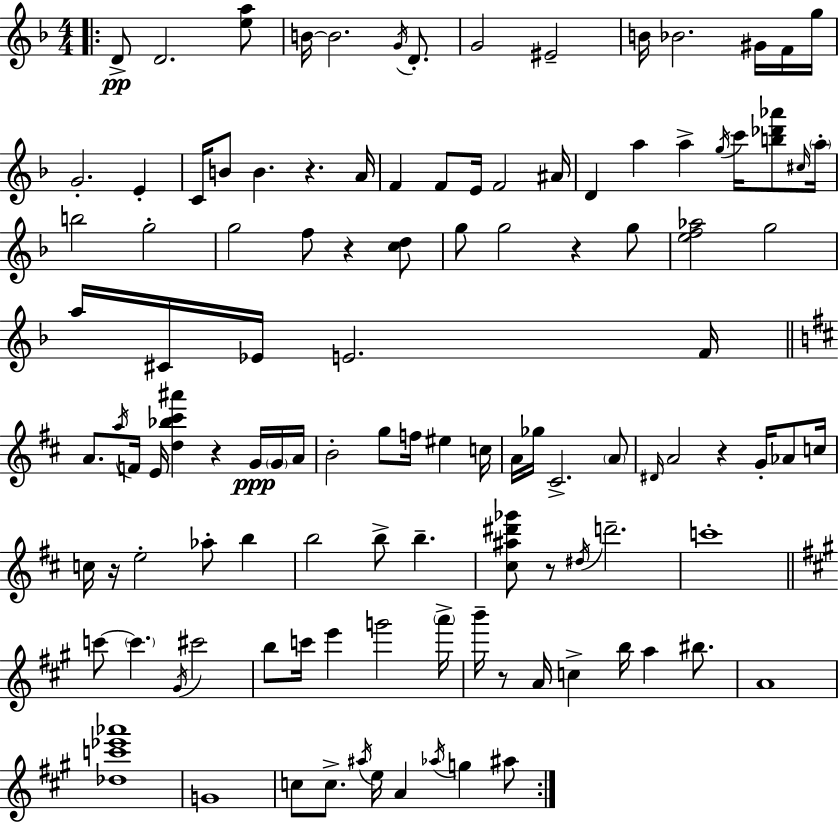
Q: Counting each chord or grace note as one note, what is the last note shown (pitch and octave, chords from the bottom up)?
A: A#5